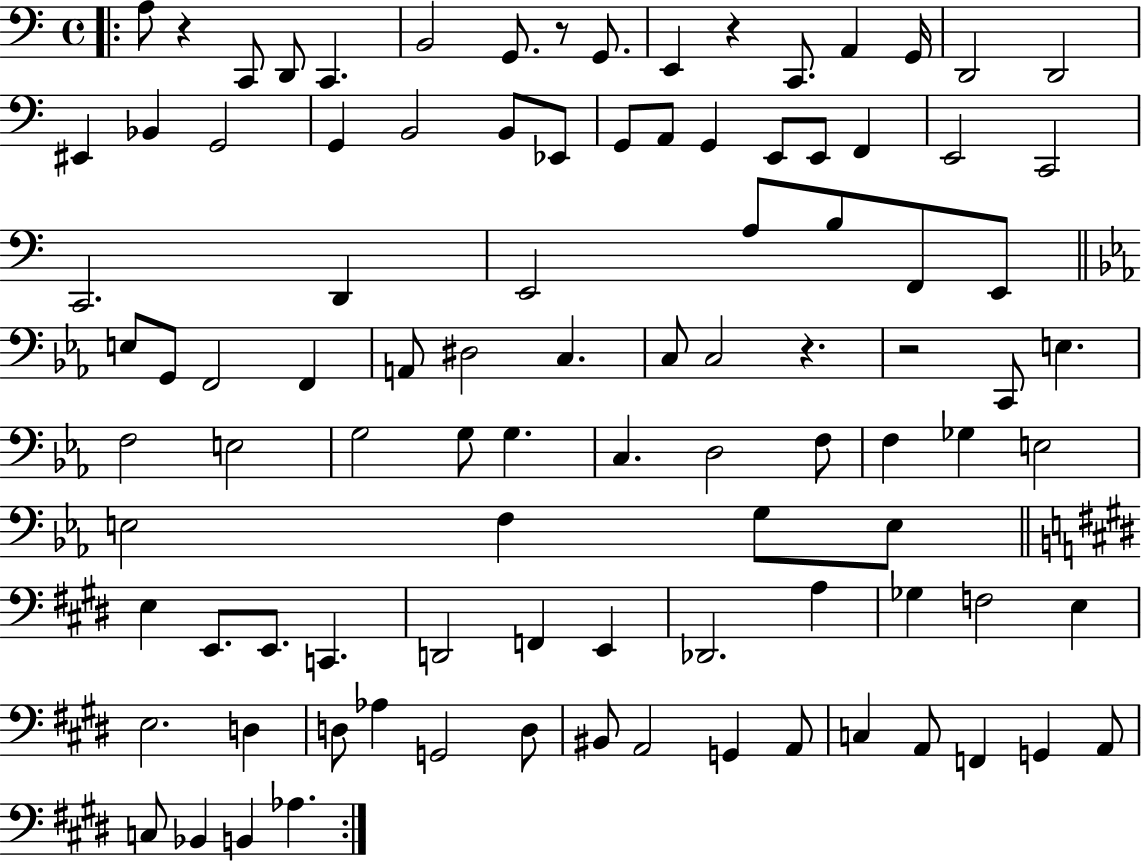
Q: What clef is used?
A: bass